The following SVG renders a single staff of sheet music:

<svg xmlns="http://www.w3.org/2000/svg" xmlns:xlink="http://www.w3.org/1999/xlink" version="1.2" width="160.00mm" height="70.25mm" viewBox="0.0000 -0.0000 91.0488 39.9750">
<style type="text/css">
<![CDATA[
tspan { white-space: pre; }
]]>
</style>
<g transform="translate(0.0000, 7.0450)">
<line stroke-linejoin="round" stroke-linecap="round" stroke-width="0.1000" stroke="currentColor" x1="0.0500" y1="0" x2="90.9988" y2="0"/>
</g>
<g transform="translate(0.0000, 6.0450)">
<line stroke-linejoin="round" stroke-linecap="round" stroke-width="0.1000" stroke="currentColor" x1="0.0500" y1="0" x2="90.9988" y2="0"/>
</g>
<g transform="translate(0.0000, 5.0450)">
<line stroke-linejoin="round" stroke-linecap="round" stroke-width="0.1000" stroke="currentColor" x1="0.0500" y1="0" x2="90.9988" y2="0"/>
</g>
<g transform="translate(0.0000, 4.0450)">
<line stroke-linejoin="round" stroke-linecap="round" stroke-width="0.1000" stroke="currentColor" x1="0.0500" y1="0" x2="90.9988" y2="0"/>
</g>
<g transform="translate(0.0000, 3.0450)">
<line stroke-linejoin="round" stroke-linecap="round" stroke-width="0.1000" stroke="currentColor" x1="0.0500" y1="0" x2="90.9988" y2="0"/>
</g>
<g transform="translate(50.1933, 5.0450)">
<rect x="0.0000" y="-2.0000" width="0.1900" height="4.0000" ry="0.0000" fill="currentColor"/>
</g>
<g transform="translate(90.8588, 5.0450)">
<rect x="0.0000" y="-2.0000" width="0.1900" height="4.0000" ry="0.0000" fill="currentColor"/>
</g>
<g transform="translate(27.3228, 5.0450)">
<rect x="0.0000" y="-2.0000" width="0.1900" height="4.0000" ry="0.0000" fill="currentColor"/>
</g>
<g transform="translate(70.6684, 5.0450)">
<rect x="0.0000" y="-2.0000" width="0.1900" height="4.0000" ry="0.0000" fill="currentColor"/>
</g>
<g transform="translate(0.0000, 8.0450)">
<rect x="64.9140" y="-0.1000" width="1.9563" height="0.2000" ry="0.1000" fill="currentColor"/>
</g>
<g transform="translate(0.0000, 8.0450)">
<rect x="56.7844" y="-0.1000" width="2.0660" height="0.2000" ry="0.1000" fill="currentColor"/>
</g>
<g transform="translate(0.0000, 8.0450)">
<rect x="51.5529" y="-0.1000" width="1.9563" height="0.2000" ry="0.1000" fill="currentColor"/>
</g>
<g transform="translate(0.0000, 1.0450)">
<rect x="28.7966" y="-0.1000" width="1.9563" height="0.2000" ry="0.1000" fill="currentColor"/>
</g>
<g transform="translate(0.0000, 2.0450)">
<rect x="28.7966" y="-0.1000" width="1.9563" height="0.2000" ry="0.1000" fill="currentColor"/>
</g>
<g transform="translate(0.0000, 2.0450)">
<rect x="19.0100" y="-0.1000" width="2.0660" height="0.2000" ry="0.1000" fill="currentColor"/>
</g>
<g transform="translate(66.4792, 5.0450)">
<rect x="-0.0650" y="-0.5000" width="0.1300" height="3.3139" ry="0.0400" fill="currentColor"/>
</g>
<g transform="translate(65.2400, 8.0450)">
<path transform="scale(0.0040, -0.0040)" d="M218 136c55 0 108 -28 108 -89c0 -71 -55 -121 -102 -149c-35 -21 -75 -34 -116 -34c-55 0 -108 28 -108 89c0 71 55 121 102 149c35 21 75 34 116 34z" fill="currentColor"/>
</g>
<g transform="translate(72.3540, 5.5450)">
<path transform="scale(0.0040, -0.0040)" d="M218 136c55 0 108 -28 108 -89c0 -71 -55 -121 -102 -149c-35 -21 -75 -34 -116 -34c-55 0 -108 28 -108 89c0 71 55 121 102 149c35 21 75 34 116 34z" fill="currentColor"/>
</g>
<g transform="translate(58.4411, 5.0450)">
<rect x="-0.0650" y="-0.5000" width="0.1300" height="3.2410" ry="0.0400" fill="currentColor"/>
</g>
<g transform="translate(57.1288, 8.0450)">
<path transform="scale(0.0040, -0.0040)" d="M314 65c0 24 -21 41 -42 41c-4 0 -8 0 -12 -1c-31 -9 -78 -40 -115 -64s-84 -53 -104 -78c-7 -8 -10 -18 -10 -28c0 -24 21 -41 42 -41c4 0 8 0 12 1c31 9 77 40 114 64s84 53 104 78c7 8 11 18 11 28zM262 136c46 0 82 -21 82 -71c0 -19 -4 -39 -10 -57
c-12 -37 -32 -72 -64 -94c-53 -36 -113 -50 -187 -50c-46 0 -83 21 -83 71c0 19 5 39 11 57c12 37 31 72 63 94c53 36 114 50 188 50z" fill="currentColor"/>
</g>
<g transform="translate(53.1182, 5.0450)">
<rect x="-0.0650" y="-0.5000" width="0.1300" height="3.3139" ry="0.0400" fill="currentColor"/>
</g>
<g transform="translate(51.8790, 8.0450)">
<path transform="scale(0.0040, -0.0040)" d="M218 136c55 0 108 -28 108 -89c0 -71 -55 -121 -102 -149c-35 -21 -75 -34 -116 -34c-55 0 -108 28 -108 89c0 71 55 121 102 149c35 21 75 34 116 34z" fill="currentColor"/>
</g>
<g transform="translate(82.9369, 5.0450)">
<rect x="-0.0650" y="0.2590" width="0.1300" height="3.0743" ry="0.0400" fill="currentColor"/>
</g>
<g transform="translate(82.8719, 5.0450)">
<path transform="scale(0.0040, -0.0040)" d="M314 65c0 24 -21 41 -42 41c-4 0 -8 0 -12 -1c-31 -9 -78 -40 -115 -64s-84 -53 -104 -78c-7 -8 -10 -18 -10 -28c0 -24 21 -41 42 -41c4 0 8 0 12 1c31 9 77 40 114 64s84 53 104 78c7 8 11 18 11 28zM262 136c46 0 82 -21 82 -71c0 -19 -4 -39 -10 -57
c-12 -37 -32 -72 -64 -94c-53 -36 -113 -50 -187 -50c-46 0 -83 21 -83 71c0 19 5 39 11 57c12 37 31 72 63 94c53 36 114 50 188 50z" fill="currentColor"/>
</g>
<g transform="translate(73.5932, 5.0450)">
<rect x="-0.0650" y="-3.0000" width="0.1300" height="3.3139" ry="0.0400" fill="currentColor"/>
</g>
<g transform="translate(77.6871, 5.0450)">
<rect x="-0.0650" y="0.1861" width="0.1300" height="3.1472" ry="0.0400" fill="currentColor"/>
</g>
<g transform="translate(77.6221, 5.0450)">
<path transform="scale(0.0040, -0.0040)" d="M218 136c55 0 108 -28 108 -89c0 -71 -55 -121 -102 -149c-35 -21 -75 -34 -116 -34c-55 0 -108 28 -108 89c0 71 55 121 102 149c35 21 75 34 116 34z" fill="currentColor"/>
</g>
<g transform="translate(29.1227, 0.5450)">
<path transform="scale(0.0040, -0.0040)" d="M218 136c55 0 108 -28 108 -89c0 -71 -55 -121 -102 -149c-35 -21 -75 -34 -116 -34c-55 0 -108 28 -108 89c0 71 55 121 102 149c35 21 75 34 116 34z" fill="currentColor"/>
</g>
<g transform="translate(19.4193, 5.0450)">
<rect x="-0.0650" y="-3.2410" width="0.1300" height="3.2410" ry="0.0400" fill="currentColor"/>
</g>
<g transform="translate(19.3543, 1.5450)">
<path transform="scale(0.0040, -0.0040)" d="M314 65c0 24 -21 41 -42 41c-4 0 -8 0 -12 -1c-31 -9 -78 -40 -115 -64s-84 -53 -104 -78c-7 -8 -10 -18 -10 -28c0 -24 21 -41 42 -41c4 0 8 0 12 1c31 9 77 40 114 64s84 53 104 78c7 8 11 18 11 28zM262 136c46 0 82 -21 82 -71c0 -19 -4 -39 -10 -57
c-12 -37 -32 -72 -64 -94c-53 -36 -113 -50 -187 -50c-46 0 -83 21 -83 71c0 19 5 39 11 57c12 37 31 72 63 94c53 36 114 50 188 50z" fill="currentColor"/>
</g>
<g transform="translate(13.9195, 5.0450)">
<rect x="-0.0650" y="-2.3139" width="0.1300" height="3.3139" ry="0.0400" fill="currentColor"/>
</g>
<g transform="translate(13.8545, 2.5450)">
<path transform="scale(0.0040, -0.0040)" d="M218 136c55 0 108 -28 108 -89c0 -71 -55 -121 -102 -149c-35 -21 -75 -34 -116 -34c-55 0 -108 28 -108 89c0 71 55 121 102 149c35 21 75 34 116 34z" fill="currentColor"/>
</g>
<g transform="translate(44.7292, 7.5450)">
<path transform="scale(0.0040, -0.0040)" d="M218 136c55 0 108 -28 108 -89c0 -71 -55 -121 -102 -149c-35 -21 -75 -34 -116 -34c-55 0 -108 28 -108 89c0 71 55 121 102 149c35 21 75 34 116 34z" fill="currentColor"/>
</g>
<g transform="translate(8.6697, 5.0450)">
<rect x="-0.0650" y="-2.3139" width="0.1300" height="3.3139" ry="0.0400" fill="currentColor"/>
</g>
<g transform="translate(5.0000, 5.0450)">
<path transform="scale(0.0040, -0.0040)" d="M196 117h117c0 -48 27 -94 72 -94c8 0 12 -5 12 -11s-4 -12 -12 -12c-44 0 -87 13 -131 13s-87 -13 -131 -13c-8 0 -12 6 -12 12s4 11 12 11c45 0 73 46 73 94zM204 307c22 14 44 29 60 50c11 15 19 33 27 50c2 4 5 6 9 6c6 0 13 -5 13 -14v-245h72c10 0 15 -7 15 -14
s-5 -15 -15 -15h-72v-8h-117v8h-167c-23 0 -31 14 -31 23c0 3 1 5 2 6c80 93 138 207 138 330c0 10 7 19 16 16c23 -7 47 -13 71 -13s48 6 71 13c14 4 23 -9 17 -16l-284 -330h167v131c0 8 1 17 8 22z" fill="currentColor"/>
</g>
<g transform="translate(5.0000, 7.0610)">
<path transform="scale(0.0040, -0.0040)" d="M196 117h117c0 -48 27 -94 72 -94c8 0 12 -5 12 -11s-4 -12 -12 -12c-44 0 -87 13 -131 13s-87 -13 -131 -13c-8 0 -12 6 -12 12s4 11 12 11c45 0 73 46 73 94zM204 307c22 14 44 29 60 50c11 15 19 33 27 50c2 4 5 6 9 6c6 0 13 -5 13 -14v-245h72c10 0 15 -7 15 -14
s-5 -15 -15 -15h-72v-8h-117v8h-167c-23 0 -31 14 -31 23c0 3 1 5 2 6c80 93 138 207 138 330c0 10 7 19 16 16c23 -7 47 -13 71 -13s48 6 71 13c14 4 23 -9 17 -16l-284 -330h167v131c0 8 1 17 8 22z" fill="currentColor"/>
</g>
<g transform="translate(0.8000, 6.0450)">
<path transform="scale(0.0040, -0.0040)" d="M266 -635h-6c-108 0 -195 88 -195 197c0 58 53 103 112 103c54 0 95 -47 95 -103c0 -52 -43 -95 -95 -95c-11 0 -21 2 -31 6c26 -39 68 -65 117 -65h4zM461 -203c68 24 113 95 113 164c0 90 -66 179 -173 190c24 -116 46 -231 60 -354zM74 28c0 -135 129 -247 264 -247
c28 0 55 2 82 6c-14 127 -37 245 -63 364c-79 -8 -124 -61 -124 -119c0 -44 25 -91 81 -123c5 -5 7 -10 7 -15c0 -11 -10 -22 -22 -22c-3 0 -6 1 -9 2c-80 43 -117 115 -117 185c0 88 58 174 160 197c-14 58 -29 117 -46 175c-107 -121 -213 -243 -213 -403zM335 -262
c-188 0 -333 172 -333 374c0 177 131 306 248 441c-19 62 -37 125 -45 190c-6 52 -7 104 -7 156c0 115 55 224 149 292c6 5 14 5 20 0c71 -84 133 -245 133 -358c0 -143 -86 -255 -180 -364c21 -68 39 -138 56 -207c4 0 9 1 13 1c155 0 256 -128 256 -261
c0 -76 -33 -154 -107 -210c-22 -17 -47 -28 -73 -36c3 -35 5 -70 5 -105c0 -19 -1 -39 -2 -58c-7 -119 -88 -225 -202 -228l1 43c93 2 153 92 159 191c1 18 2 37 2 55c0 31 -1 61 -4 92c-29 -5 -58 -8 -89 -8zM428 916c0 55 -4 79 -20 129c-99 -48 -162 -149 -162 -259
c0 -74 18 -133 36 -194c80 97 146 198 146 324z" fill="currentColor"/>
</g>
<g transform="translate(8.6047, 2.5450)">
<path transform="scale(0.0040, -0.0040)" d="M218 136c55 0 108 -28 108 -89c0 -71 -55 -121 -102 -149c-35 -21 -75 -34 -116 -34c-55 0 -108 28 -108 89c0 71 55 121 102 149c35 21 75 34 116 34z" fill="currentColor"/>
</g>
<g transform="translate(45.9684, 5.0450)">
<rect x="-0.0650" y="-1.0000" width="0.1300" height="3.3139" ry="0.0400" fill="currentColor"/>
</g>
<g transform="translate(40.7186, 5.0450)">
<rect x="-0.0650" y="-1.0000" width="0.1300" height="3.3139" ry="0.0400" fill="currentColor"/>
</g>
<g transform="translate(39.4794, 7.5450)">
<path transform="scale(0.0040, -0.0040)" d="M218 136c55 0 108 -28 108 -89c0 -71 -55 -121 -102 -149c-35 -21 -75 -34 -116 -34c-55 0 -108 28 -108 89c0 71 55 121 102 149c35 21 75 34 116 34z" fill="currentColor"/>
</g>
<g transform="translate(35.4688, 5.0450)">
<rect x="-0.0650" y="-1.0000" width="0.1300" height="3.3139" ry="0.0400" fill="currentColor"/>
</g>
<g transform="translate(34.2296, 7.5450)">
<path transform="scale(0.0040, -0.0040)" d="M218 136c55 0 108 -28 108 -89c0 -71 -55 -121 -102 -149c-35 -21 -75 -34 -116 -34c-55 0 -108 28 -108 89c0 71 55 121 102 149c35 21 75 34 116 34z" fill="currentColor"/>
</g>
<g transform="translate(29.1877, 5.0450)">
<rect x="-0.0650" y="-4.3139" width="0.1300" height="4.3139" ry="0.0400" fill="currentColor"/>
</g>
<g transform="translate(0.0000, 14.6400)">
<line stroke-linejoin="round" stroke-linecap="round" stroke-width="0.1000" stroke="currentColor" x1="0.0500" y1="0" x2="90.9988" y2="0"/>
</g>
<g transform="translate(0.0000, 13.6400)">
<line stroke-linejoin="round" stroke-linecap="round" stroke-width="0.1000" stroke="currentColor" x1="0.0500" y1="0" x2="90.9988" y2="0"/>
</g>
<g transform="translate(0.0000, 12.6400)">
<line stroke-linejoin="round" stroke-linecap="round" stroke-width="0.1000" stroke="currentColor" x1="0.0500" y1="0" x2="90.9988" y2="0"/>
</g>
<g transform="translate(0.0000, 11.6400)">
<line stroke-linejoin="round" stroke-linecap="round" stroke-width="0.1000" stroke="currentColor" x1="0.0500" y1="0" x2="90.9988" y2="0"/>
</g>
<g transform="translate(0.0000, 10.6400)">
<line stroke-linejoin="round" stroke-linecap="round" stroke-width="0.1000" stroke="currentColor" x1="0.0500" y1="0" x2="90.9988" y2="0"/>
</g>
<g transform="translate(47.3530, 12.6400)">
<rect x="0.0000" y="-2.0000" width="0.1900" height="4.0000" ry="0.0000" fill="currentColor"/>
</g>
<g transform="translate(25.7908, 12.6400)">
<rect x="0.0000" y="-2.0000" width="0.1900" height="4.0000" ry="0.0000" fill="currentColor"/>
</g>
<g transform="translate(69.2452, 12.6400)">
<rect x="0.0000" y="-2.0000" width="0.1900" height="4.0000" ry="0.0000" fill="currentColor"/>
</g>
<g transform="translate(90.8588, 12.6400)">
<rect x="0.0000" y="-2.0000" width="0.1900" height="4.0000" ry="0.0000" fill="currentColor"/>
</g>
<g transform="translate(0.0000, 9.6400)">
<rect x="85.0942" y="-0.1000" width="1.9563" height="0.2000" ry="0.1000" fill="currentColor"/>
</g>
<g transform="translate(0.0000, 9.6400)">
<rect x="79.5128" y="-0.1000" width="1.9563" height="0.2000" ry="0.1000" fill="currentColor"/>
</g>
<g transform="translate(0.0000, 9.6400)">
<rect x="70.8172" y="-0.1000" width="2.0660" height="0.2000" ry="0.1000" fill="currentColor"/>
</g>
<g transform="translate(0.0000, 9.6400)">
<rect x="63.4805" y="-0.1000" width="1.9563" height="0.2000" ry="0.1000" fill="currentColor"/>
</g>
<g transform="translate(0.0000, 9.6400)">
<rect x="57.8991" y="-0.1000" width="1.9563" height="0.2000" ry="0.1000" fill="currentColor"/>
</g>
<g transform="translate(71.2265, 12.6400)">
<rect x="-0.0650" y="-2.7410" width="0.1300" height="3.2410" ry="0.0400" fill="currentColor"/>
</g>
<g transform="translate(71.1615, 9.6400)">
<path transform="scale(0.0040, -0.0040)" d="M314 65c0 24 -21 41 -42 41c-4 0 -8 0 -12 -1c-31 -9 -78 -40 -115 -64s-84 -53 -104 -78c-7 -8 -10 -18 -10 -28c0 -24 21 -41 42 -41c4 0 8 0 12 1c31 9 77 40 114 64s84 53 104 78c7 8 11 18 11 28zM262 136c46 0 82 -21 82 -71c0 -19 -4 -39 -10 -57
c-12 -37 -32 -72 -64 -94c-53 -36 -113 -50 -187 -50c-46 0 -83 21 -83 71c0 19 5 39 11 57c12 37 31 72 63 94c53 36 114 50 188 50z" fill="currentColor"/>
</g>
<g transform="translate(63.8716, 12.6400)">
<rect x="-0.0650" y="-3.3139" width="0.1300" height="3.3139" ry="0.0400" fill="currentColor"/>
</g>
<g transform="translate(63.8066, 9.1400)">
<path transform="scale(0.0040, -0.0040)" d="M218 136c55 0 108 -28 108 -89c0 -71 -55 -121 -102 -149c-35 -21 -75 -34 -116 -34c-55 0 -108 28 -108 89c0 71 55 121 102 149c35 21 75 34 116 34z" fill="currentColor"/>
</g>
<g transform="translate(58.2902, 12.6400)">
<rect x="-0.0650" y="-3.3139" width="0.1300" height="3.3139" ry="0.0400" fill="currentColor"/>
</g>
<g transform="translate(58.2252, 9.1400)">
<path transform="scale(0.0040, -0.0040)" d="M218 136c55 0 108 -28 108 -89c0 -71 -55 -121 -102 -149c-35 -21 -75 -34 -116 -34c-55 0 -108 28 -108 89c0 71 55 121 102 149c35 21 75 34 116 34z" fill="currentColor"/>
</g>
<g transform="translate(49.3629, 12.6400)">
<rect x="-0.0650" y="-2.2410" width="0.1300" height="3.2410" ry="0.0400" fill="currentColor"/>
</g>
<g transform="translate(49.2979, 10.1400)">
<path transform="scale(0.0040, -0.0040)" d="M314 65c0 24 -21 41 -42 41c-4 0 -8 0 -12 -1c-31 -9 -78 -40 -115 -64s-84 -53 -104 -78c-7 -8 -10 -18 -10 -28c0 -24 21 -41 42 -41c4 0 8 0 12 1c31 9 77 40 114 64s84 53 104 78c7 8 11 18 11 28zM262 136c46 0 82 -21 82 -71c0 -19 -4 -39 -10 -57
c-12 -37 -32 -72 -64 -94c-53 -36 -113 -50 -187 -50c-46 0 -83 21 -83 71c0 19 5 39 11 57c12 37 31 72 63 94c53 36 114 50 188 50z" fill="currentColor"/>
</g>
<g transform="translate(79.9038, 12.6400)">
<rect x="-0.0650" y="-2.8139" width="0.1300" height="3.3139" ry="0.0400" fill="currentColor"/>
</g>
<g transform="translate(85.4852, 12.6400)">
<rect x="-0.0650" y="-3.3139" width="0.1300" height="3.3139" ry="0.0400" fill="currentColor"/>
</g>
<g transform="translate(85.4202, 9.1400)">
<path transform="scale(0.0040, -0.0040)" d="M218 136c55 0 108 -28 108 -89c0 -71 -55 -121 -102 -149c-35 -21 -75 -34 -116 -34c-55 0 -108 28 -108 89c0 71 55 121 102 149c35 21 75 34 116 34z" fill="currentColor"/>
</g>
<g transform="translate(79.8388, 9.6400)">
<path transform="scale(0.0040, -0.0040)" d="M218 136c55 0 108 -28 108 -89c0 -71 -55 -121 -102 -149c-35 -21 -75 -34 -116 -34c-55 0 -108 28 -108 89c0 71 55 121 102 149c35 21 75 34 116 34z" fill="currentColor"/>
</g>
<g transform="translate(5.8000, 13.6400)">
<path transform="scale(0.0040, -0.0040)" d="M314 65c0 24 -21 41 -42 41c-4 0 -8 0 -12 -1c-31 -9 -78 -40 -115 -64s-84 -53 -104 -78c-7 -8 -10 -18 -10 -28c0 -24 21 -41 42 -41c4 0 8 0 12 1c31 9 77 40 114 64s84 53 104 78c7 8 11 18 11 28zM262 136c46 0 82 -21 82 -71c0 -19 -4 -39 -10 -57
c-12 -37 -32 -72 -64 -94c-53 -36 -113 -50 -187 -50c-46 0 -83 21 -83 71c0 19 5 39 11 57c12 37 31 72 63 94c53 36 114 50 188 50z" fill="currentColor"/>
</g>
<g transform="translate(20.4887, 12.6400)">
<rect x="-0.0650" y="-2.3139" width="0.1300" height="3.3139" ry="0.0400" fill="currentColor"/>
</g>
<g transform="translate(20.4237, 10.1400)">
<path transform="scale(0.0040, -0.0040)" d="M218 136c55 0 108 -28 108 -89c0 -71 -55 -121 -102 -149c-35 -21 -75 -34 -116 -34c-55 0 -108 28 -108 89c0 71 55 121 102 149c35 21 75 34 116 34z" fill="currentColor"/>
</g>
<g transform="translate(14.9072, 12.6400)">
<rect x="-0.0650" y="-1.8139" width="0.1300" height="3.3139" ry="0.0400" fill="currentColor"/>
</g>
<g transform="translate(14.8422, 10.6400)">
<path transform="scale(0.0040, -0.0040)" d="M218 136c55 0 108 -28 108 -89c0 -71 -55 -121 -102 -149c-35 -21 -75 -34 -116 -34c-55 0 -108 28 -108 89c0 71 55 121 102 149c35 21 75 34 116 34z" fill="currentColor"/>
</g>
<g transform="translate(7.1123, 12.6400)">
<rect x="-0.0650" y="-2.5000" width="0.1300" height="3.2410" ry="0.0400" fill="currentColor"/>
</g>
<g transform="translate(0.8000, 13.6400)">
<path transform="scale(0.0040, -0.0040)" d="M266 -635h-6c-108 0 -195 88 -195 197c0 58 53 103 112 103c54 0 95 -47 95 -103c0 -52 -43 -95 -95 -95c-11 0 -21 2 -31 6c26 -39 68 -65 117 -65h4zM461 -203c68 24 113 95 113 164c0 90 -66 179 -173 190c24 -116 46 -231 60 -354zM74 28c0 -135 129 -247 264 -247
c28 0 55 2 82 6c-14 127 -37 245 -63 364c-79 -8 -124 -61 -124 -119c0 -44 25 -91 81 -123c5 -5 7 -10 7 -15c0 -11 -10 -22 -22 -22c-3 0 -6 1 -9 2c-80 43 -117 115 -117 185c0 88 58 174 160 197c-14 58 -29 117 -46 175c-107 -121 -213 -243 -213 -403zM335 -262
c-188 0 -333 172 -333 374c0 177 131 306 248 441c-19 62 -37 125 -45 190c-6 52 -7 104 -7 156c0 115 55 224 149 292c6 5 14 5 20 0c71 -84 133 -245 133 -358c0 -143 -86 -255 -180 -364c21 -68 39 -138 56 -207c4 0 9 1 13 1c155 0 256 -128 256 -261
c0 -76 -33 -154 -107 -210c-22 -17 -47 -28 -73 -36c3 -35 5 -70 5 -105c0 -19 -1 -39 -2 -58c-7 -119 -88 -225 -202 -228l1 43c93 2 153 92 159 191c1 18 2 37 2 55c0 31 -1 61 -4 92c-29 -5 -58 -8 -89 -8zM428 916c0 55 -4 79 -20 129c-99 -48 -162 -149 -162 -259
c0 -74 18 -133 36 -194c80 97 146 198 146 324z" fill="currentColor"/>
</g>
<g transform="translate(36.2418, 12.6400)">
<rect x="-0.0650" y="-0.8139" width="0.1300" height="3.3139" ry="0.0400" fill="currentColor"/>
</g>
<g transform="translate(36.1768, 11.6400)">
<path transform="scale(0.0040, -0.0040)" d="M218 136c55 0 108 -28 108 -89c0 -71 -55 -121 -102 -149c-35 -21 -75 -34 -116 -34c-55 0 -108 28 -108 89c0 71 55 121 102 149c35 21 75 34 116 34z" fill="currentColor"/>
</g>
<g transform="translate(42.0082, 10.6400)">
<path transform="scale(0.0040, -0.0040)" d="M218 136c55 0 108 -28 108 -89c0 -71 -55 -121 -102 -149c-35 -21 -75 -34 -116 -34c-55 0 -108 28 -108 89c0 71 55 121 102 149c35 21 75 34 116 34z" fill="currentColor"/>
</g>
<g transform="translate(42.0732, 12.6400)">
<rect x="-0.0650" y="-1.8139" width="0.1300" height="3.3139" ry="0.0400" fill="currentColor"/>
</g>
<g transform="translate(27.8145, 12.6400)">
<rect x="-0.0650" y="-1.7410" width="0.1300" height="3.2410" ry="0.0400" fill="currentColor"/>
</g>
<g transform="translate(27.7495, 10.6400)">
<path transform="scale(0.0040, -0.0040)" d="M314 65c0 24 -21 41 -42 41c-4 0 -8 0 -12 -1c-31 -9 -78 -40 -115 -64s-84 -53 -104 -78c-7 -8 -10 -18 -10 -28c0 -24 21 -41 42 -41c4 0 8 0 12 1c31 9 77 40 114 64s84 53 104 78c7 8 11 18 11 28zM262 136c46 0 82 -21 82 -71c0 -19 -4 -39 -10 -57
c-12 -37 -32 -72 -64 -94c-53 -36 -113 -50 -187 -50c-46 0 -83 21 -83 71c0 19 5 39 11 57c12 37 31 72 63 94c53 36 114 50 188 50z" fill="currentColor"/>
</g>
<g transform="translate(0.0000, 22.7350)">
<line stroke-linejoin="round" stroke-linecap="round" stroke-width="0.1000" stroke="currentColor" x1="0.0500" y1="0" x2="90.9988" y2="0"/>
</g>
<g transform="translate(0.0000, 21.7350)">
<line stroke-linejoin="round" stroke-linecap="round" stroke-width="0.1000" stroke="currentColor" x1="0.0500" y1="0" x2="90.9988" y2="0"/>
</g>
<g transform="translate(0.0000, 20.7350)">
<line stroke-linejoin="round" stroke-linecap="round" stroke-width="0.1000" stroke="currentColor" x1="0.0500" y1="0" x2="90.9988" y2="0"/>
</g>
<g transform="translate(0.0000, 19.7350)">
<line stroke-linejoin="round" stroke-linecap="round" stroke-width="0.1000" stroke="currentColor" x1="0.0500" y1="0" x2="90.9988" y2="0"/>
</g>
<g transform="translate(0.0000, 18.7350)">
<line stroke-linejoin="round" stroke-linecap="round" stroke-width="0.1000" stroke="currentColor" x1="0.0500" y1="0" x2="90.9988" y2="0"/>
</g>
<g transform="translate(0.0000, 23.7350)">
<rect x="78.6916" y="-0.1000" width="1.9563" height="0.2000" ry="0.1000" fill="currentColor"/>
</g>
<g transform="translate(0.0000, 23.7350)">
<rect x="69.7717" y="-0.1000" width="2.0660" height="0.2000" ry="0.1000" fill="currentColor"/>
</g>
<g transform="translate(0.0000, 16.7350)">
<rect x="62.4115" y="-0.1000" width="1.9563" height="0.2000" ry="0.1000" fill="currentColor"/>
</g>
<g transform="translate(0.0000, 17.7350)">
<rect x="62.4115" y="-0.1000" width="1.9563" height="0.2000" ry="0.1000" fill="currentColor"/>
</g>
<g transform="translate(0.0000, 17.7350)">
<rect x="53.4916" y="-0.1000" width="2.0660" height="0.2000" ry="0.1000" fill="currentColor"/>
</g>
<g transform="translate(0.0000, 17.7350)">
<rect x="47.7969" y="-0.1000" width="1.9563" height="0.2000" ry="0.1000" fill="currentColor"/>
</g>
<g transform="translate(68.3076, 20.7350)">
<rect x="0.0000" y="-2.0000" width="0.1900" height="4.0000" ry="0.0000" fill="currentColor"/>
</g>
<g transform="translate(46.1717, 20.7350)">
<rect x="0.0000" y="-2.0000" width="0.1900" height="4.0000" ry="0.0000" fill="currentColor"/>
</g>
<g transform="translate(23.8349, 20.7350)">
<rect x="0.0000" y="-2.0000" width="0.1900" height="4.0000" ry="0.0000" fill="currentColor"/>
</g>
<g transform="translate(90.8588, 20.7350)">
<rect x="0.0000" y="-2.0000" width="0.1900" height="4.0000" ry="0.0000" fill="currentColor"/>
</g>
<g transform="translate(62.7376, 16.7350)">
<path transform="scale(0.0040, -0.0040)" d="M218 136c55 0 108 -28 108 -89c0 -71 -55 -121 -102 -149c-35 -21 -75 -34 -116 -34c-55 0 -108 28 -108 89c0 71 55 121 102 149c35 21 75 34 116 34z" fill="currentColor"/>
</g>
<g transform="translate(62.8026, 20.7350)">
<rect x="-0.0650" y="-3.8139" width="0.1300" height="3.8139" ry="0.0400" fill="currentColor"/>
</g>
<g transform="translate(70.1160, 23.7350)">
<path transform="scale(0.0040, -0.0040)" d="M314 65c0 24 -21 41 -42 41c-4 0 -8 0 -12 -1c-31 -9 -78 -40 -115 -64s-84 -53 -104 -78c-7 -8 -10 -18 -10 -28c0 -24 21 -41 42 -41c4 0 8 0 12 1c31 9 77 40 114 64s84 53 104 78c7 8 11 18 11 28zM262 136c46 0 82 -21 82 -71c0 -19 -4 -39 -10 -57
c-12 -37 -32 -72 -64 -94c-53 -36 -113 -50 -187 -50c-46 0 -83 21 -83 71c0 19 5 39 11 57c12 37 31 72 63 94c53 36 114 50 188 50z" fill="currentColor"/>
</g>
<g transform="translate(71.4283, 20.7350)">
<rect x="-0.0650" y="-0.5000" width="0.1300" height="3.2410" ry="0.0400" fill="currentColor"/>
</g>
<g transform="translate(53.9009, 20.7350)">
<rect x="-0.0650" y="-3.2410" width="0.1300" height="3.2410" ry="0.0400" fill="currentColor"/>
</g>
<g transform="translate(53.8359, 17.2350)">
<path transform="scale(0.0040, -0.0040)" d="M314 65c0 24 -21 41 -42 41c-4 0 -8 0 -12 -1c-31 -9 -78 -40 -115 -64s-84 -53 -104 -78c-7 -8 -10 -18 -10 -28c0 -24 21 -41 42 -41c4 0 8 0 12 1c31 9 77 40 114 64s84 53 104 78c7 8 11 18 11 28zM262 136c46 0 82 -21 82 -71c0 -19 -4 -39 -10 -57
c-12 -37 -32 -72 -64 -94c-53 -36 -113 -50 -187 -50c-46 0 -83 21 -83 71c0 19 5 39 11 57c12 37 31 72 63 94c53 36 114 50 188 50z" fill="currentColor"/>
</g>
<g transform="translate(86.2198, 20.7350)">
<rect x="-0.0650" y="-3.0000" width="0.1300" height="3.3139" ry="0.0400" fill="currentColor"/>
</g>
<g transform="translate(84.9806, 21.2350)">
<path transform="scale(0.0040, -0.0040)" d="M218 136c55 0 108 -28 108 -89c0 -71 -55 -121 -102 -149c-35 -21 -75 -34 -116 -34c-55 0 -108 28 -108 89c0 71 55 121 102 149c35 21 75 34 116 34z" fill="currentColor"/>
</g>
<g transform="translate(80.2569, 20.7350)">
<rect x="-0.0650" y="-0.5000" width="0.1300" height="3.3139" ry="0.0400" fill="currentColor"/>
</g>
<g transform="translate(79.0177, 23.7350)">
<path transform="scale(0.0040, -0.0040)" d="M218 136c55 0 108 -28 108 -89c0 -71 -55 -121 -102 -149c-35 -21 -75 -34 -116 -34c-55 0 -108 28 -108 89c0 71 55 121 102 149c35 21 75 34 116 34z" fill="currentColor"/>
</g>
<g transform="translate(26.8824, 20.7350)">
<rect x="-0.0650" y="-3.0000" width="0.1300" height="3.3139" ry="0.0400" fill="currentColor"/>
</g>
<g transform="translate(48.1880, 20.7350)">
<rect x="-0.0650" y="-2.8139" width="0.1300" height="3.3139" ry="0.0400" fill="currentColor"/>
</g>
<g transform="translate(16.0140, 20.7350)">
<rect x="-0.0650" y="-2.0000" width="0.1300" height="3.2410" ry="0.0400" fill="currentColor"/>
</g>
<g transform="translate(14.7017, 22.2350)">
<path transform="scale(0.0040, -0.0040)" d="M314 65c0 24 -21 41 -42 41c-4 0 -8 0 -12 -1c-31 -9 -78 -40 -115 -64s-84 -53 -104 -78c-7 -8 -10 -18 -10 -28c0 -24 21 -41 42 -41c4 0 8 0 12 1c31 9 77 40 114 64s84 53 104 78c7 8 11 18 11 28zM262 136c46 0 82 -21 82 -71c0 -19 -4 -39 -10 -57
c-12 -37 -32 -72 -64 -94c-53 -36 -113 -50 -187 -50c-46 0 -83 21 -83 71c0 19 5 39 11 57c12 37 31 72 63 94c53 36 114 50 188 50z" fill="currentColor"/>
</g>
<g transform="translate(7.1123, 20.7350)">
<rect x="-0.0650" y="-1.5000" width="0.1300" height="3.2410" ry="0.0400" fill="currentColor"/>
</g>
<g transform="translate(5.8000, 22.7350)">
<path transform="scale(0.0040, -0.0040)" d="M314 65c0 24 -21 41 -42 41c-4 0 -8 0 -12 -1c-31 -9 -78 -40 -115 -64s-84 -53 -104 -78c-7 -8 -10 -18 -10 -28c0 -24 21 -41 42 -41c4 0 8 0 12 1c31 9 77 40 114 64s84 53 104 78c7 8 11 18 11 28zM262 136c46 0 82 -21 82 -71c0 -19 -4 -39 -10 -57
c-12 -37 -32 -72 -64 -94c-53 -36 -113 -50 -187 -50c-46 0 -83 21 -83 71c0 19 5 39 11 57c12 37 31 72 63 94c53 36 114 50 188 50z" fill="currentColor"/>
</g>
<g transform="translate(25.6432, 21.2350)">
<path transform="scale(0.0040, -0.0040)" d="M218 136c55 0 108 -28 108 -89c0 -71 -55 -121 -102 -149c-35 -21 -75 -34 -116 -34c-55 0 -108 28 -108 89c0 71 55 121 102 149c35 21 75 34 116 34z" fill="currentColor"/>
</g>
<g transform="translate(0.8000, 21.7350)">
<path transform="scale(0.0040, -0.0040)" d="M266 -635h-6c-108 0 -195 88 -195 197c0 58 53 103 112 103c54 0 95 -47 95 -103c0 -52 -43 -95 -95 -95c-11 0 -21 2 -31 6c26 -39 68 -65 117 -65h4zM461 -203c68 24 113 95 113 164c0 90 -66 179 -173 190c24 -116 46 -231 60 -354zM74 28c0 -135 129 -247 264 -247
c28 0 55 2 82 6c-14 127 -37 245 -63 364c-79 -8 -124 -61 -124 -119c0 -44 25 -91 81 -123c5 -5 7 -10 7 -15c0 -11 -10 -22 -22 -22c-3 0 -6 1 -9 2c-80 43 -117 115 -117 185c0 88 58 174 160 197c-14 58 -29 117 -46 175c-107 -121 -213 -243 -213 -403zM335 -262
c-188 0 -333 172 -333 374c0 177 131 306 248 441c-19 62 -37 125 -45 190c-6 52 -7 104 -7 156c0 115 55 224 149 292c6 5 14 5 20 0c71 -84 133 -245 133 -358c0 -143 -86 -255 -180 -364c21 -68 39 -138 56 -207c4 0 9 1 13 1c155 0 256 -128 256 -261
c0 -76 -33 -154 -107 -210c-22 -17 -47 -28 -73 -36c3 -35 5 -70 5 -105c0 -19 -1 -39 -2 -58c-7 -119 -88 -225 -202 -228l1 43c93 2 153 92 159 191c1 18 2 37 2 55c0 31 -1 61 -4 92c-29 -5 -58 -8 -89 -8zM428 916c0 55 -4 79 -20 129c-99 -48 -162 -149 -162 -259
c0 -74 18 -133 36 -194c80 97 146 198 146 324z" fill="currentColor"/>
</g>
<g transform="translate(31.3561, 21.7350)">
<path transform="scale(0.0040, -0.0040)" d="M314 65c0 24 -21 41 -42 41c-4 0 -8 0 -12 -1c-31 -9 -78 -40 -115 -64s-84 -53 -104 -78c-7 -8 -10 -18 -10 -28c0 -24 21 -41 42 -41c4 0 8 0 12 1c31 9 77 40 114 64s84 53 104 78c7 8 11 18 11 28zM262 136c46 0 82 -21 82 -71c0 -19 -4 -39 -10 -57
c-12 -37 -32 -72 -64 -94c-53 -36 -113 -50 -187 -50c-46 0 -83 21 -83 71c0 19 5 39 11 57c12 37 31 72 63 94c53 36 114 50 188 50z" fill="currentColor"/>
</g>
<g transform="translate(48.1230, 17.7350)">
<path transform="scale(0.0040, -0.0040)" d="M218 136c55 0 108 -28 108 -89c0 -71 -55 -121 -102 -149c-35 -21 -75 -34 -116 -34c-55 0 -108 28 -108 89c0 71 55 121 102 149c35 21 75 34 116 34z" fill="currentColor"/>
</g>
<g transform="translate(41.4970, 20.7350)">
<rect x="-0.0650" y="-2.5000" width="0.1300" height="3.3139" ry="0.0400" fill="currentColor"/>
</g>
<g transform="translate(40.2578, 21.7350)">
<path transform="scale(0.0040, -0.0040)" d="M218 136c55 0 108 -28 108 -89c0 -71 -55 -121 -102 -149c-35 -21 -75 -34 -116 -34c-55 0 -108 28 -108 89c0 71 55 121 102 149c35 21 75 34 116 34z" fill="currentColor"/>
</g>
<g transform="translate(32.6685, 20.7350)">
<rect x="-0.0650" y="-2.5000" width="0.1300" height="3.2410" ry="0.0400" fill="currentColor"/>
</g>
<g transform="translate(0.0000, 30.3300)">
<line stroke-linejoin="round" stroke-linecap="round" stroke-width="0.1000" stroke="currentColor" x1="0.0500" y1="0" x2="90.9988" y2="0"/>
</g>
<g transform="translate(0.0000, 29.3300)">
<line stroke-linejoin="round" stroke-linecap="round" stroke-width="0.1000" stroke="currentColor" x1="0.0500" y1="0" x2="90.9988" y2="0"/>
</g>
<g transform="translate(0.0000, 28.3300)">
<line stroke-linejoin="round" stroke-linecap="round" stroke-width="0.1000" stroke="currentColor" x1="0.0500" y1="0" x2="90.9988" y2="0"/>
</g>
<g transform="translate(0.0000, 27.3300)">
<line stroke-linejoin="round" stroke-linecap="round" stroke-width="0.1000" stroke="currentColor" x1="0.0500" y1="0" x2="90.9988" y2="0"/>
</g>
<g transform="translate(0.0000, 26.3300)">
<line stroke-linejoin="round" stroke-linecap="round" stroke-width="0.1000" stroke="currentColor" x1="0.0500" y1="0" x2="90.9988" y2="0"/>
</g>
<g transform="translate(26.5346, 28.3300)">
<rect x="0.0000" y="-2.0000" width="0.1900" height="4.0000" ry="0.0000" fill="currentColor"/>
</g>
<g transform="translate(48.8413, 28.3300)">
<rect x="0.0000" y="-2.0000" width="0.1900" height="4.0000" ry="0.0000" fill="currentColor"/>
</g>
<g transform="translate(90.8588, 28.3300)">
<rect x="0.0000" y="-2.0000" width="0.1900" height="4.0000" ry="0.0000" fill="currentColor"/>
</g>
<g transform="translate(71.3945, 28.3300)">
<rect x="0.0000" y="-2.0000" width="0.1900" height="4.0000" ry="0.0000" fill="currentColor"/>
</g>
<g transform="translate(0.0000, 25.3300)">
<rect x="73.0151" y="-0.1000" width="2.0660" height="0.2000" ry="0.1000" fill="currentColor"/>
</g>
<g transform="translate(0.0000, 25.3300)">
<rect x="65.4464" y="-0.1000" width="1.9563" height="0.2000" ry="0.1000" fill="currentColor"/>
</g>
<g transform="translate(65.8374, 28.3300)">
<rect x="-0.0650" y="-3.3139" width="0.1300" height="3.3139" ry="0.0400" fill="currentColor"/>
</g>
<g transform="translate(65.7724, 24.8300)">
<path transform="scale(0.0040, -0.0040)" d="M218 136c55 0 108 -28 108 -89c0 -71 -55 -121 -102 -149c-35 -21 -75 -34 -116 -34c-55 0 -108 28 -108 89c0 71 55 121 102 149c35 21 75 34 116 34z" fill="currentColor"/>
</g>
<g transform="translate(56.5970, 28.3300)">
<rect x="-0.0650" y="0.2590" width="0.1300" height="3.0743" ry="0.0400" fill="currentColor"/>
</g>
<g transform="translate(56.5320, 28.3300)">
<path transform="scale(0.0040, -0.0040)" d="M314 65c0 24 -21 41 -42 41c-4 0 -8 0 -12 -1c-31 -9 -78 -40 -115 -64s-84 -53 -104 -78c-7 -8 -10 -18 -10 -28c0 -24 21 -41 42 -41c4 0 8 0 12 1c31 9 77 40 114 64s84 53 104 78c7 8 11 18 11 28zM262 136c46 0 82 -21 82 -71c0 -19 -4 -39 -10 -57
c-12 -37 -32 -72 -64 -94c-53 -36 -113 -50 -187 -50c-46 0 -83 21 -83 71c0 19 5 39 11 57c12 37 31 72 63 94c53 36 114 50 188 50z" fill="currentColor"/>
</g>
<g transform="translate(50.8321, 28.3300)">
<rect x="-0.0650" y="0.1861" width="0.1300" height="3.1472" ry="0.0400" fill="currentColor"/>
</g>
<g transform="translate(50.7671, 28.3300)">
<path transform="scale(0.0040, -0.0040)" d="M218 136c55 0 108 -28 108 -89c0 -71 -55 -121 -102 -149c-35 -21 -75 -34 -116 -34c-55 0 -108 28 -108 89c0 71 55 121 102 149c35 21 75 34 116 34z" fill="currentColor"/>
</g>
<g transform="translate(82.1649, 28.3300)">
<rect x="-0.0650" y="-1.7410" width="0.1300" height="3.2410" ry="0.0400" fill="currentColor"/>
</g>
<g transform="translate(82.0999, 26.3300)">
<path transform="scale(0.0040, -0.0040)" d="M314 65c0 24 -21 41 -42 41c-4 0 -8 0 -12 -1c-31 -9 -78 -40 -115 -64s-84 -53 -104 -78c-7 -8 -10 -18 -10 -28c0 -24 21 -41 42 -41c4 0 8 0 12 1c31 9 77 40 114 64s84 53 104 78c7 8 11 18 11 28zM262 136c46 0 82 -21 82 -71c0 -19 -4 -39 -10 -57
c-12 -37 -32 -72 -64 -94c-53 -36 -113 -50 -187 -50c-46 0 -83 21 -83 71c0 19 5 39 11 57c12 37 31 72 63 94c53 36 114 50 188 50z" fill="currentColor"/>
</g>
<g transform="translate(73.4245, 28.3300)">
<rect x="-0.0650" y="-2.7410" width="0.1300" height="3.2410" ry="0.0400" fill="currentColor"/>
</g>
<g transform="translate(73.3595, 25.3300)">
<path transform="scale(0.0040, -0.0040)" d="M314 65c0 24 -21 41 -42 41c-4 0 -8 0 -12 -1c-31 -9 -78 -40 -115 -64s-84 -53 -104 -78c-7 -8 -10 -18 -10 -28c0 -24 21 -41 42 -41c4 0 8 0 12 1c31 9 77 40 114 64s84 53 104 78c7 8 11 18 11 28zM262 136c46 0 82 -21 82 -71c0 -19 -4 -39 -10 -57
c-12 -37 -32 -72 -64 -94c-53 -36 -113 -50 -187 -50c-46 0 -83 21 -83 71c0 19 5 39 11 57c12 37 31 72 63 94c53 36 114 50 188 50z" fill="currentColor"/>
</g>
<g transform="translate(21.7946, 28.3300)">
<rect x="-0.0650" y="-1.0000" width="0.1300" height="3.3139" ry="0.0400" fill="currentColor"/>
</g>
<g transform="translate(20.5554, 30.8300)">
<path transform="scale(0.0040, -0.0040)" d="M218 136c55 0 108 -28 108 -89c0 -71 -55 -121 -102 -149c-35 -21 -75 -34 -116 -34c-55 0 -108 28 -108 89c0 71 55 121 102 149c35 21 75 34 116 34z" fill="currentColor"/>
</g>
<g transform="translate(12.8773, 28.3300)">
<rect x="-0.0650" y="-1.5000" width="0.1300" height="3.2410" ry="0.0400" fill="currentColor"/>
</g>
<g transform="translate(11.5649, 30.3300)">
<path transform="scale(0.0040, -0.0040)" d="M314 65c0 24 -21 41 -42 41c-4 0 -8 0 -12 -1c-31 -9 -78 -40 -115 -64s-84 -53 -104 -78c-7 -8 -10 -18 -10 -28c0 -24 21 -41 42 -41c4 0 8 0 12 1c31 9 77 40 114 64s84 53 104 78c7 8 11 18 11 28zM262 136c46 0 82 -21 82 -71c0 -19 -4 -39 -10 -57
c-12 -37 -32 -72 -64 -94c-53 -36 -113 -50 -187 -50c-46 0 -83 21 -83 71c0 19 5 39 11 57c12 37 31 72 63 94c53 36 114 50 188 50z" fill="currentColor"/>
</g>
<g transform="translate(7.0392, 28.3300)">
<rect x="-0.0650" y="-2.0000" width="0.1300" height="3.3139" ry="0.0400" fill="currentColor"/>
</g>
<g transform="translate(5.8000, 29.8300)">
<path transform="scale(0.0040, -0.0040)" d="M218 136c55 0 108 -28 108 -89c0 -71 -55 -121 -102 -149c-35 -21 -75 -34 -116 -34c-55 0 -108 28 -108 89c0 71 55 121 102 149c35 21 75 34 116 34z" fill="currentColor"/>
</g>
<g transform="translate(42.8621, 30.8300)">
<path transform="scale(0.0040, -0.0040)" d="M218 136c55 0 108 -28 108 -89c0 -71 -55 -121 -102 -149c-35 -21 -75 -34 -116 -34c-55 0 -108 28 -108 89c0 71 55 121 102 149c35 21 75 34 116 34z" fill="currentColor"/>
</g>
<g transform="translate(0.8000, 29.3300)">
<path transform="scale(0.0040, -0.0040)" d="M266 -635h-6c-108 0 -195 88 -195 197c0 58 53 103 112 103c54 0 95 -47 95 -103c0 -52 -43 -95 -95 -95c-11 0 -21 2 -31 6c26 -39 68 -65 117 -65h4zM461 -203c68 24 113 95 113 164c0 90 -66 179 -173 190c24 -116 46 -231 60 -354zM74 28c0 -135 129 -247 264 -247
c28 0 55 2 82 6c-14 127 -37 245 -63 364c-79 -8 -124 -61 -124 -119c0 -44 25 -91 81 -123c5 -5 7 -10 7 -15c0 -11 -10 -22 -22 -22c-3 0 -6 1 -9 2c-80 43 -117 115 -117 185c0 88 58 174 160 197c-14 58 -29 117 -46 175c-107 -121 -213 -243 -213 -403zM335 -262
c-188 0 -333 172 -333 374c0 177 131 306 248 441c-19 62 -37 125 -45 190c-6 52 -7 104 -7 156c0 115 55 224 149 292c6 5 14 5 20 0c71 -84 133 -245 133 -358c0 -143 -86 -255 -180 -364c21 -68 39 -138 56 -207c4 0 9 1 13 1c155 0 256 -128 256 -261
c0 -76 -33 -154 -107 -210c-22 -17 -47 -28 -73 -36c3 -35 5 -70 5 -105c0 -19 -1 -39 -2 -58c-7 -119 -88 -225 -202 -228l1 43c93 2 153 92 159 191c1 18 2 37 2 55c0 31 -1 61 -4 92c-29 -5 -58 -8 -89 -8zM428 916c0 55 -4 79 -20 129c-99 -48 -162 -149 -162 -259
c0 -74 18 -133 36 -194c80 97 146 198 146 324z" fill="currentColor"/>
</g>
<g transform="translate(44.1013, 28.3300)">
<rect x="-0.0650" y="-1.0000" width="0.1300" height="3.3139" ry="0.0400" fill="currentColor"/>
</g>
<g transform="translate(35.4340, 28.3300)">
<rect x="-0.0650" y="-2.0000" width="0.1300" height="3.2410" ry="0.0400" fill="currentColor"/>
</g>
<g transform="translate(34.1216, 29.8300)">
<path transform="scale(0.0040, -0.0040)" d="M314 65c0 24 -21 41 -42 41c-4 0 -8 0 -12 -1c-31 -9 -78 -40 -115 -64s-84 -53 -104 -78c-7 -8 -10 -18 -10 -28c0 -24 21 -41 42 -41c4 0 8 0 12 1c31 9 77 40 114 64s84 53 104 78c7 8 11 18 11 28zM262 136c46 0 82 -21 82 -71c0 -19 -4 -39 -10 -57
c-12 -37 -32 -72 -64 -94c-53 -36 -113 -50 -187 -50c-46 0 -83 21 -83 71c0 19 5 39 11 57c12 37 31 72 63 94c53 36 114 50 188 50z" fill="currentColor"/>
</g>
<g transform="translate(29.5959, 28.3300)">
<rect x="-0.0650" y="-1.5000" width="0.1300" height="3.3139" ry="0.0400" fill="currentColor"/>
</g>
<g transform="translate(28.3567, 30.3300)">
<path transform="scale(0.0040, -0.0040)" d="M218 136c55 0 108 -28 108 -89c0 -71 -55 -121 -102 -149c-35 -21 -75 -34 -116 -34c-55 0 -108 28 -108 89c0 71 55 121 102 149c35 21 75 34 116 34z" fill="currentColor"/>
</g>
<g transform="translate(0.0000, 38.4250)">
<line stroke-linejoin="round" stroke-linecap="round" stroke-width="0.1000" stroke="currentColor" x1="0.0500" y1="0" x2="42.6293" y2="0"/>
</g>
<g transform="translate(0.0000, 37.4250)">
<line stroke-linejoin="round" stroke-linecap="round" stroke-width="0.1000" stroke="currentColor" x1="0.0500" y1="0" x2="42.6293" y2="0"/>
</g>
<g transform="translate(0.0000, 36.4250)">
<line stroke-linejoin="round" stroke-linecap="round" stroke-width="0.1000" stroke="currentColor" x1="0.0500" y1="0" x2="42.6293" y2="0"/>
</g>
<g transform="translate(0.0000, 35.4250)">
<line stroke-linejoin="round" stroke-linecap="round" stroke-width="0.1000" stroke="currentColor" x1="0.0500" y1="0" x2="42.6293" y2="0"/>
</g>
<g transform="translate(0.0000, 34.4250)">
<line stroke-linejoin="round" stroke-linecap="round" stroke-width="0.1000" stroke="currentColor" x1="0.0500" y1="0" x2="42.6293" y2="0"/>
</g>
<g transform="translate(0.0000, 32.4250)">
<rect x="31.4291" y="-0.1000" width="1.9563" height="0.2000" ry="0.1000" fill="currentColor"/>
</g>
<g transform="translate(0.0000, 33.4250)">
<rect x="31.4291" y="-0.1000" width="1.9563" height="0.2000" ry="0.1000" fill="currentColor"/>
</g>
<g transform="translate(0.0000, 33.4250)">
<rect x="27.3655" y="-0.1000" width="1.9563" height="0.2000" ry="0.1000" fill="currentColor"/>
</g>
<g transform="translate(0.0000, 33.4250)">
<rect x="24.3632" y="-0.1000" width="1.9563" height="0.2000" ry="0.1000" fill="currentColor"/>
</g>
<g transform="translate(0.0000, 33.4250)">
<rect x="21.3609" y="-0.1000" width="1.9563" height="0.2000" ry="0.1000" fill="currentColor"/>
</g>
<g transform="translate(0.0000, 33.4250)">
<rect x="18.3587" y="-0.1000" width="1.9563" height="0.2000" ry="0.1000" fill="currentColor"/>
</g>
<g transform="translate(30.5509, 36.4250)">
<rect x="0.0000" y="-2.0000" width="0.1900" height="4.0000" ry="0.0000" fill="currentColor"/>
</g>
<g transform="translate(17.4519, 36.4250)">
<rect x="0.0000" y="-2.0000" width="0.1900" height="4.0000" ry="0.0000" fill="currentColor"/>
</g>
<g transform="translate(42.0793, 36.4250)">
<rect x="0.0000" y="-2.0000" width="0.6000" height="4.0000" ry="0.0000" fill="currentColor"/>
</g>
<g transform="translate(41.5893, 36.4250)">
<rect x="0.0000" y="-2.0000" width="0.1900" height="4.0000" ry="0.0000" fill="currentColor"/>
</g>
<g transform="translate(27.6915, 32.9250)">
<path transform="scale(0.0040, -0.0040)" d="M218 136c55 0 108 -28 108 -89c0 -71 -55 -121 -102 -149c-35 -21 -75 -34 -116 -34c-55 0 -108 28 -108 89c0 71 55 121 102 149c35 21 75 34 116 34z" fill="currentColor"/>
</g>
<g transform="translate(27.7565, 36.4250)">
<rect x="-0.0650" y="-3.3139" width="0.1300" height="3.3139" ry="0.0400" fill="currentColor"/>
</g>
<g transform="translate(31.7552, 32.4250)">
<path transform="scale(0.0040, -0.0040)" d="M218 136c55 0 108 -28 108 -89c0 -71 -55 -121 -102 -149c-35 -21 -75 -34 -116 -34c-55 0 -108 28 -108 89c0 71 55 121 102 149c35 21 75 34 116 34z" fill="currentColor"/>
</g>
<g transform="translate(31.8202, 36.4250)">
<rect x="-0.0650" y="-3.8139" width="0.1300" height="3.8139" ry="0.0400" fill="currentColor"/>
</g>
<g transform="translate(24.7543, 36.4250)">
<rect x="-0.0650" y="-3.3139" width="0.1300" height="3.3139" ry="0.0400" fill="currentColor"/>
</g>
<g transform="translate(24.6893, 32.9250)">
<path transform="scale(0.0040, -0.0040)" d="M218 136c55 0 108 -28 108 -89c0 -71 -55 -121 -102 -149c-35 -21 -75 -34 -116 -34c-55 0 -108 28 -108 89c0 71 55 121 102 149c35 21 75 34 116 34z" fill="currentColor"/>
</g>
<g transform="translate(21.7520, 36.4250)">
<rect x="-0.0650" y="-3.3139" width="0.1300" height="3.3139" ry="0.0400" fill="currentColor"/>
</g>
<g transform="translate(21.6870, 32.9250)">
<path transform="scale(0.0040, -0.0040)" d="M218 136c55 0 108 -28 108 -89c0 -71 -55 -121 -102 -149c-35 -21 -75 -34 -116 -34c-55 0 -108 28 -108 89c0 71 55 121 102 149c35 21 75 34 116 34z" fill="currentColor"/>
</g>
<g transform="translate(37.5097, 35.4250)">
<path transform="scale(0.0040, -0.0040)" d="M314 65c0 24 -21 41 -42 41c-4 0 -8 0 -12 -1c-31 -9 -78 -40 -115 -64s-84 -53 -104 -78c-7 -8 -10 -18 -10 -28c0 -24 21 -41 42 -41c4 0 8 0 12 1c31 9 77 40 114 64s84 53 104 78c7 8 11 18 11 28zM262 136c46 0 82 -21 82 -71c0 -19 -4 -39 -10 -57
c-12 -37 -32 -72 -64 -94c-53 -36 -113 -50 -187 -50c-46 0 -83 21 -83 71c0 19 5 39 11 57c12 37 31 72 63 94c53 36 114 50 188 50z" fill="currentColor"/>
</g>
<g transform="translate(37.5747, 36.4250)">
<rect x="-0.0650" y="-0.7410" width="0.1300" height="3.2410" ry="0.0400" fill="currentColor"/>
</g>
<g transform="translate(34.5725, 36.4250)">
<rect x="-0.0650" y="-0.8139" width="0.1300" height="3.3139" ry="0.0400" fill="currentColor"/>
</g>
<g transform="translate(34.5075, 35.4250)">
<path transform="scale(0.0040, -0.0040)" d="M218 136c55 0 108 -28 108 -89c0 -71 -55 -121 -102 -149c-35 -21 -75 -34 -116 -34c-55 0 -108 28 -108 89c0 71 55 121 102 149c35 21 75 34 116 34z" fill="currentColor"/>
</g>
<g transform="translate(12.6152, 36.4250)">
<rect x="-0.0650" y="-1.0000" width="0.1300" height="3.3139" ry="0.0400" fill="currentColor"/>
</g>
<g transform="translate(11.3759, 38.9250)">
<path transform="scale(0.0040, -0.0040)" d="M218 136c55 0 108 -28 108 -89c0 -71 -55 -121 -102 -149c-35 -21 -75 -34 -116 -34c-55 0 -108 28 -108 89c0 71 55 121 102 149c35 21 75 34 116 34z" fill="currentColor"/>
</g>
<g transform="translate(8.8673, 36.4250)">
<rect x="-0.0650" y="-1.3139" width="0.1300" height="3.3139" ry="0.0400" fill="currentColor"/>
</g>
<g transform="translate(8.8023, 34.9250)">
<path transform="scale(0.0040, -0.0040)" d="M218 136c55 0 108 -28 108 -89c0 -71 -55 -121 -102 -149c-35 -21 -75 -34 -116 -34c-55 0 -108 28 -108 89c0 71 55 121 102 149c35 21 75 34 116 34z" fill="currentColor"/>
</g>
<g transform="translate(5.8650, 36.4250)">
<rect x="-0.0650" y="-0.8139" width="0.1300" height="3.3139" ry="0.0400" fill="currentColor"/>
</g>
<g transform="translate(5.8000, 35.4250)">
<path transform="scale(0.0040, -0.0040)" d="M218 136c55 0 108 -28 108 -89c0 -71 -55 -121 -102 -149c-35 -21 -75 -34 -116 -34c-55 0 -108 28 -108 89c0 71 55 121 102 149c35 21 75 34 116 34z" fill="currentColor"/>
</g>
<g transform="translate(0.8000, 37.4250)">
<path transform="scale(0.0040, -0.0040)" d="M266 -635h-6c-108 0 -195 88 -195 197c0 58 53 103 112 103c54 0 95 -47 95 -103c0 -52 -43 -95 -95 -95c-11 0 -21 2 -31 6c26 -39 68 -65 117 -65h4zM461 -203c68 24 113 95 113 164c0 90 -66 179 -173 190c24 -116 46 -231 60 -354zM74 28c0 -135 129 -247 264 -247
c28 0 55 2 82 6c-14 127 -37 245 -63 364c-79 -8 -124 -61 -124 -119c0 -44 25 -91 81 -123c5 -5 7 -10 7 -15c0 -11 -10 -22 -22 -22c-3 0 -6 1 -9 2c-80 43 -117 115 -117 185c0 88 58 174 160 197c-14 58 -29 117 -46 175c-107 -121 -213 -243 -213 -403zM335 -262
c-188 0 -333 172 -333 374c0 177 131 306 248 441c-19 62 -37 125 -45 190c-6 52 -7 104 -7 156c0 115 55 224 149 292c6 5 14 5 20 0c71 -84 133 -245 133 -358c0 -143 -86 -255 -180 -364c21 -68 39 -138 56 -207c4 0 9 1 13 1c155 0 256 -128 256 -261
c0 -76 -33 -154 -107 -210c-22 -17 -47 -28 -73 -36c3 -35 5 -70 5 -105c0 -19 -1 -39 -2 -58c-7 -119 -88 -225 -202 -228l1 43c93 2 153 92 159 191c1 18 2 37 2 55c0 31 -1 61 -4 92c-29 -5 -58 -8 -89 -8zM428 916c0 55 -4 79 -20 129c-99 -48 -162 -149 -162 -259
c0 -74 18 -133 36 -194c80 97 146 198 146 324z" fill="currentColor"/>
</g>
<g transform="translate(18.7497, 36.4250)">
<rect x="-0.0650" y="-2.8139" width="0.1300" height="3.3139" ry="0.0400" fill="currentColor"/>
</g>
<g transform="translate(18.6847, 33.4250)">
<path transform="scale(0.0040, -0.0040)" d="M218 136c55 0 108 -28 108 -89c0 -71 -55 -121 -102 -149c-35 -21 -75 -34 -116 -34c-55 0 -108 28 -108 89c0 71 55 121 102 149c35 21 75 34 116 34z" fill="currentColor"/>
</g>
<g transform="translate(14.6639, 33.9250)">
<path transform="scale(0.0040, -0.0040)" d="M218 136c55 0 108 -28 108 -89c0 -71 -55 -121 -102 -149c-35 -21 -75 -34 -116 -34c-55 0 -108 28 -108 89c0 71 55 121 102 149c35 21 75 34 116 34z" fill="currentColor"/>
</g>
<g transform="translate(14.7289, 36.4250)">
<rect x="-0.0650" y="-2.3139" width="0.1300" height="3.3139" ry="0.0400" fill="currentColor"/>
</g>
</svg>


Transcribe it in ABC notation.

X:1
T:
M:4/4
L:1/8
K:C
g2 g2 b4 | d'2 D2 D2 D2 | C2 C4 C2 | A2 B2 B4 |
G4 f2 g2 | f4 d2 f2 | g4 b2 b2 | a4 a2 b2 |
E4 F4 | A2 G4 G2 | a2 b4 c'2 | C4 C2 A2 |
F2 E4 D2 | E2 F4 D2 | B2 B4 b2 | a4 f4 |
d2 e2 D2 g2 | a2 b2 b2 b2 | c'2 d2 d4 |]